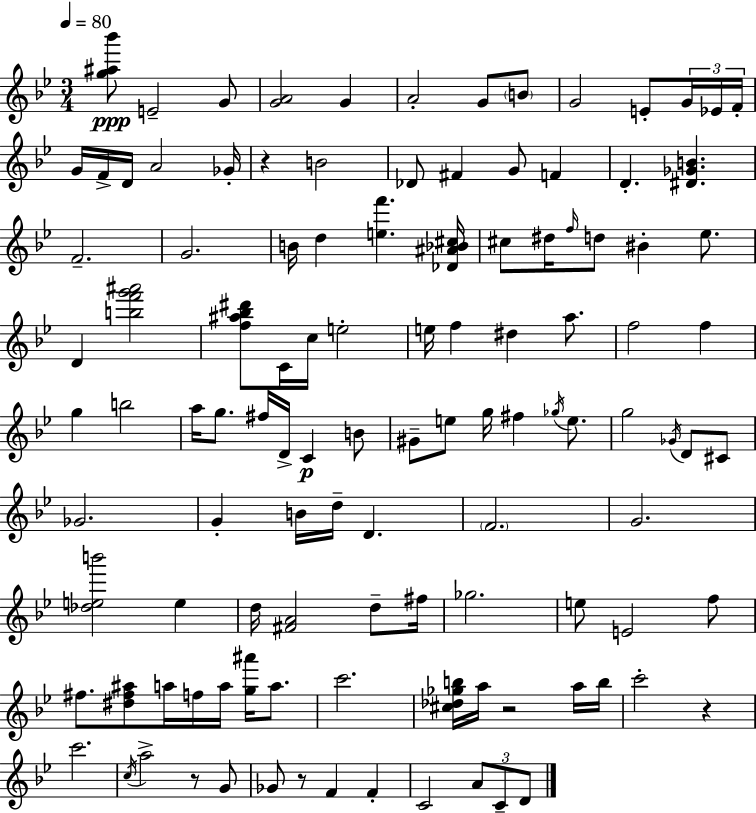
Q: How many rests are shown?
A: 5